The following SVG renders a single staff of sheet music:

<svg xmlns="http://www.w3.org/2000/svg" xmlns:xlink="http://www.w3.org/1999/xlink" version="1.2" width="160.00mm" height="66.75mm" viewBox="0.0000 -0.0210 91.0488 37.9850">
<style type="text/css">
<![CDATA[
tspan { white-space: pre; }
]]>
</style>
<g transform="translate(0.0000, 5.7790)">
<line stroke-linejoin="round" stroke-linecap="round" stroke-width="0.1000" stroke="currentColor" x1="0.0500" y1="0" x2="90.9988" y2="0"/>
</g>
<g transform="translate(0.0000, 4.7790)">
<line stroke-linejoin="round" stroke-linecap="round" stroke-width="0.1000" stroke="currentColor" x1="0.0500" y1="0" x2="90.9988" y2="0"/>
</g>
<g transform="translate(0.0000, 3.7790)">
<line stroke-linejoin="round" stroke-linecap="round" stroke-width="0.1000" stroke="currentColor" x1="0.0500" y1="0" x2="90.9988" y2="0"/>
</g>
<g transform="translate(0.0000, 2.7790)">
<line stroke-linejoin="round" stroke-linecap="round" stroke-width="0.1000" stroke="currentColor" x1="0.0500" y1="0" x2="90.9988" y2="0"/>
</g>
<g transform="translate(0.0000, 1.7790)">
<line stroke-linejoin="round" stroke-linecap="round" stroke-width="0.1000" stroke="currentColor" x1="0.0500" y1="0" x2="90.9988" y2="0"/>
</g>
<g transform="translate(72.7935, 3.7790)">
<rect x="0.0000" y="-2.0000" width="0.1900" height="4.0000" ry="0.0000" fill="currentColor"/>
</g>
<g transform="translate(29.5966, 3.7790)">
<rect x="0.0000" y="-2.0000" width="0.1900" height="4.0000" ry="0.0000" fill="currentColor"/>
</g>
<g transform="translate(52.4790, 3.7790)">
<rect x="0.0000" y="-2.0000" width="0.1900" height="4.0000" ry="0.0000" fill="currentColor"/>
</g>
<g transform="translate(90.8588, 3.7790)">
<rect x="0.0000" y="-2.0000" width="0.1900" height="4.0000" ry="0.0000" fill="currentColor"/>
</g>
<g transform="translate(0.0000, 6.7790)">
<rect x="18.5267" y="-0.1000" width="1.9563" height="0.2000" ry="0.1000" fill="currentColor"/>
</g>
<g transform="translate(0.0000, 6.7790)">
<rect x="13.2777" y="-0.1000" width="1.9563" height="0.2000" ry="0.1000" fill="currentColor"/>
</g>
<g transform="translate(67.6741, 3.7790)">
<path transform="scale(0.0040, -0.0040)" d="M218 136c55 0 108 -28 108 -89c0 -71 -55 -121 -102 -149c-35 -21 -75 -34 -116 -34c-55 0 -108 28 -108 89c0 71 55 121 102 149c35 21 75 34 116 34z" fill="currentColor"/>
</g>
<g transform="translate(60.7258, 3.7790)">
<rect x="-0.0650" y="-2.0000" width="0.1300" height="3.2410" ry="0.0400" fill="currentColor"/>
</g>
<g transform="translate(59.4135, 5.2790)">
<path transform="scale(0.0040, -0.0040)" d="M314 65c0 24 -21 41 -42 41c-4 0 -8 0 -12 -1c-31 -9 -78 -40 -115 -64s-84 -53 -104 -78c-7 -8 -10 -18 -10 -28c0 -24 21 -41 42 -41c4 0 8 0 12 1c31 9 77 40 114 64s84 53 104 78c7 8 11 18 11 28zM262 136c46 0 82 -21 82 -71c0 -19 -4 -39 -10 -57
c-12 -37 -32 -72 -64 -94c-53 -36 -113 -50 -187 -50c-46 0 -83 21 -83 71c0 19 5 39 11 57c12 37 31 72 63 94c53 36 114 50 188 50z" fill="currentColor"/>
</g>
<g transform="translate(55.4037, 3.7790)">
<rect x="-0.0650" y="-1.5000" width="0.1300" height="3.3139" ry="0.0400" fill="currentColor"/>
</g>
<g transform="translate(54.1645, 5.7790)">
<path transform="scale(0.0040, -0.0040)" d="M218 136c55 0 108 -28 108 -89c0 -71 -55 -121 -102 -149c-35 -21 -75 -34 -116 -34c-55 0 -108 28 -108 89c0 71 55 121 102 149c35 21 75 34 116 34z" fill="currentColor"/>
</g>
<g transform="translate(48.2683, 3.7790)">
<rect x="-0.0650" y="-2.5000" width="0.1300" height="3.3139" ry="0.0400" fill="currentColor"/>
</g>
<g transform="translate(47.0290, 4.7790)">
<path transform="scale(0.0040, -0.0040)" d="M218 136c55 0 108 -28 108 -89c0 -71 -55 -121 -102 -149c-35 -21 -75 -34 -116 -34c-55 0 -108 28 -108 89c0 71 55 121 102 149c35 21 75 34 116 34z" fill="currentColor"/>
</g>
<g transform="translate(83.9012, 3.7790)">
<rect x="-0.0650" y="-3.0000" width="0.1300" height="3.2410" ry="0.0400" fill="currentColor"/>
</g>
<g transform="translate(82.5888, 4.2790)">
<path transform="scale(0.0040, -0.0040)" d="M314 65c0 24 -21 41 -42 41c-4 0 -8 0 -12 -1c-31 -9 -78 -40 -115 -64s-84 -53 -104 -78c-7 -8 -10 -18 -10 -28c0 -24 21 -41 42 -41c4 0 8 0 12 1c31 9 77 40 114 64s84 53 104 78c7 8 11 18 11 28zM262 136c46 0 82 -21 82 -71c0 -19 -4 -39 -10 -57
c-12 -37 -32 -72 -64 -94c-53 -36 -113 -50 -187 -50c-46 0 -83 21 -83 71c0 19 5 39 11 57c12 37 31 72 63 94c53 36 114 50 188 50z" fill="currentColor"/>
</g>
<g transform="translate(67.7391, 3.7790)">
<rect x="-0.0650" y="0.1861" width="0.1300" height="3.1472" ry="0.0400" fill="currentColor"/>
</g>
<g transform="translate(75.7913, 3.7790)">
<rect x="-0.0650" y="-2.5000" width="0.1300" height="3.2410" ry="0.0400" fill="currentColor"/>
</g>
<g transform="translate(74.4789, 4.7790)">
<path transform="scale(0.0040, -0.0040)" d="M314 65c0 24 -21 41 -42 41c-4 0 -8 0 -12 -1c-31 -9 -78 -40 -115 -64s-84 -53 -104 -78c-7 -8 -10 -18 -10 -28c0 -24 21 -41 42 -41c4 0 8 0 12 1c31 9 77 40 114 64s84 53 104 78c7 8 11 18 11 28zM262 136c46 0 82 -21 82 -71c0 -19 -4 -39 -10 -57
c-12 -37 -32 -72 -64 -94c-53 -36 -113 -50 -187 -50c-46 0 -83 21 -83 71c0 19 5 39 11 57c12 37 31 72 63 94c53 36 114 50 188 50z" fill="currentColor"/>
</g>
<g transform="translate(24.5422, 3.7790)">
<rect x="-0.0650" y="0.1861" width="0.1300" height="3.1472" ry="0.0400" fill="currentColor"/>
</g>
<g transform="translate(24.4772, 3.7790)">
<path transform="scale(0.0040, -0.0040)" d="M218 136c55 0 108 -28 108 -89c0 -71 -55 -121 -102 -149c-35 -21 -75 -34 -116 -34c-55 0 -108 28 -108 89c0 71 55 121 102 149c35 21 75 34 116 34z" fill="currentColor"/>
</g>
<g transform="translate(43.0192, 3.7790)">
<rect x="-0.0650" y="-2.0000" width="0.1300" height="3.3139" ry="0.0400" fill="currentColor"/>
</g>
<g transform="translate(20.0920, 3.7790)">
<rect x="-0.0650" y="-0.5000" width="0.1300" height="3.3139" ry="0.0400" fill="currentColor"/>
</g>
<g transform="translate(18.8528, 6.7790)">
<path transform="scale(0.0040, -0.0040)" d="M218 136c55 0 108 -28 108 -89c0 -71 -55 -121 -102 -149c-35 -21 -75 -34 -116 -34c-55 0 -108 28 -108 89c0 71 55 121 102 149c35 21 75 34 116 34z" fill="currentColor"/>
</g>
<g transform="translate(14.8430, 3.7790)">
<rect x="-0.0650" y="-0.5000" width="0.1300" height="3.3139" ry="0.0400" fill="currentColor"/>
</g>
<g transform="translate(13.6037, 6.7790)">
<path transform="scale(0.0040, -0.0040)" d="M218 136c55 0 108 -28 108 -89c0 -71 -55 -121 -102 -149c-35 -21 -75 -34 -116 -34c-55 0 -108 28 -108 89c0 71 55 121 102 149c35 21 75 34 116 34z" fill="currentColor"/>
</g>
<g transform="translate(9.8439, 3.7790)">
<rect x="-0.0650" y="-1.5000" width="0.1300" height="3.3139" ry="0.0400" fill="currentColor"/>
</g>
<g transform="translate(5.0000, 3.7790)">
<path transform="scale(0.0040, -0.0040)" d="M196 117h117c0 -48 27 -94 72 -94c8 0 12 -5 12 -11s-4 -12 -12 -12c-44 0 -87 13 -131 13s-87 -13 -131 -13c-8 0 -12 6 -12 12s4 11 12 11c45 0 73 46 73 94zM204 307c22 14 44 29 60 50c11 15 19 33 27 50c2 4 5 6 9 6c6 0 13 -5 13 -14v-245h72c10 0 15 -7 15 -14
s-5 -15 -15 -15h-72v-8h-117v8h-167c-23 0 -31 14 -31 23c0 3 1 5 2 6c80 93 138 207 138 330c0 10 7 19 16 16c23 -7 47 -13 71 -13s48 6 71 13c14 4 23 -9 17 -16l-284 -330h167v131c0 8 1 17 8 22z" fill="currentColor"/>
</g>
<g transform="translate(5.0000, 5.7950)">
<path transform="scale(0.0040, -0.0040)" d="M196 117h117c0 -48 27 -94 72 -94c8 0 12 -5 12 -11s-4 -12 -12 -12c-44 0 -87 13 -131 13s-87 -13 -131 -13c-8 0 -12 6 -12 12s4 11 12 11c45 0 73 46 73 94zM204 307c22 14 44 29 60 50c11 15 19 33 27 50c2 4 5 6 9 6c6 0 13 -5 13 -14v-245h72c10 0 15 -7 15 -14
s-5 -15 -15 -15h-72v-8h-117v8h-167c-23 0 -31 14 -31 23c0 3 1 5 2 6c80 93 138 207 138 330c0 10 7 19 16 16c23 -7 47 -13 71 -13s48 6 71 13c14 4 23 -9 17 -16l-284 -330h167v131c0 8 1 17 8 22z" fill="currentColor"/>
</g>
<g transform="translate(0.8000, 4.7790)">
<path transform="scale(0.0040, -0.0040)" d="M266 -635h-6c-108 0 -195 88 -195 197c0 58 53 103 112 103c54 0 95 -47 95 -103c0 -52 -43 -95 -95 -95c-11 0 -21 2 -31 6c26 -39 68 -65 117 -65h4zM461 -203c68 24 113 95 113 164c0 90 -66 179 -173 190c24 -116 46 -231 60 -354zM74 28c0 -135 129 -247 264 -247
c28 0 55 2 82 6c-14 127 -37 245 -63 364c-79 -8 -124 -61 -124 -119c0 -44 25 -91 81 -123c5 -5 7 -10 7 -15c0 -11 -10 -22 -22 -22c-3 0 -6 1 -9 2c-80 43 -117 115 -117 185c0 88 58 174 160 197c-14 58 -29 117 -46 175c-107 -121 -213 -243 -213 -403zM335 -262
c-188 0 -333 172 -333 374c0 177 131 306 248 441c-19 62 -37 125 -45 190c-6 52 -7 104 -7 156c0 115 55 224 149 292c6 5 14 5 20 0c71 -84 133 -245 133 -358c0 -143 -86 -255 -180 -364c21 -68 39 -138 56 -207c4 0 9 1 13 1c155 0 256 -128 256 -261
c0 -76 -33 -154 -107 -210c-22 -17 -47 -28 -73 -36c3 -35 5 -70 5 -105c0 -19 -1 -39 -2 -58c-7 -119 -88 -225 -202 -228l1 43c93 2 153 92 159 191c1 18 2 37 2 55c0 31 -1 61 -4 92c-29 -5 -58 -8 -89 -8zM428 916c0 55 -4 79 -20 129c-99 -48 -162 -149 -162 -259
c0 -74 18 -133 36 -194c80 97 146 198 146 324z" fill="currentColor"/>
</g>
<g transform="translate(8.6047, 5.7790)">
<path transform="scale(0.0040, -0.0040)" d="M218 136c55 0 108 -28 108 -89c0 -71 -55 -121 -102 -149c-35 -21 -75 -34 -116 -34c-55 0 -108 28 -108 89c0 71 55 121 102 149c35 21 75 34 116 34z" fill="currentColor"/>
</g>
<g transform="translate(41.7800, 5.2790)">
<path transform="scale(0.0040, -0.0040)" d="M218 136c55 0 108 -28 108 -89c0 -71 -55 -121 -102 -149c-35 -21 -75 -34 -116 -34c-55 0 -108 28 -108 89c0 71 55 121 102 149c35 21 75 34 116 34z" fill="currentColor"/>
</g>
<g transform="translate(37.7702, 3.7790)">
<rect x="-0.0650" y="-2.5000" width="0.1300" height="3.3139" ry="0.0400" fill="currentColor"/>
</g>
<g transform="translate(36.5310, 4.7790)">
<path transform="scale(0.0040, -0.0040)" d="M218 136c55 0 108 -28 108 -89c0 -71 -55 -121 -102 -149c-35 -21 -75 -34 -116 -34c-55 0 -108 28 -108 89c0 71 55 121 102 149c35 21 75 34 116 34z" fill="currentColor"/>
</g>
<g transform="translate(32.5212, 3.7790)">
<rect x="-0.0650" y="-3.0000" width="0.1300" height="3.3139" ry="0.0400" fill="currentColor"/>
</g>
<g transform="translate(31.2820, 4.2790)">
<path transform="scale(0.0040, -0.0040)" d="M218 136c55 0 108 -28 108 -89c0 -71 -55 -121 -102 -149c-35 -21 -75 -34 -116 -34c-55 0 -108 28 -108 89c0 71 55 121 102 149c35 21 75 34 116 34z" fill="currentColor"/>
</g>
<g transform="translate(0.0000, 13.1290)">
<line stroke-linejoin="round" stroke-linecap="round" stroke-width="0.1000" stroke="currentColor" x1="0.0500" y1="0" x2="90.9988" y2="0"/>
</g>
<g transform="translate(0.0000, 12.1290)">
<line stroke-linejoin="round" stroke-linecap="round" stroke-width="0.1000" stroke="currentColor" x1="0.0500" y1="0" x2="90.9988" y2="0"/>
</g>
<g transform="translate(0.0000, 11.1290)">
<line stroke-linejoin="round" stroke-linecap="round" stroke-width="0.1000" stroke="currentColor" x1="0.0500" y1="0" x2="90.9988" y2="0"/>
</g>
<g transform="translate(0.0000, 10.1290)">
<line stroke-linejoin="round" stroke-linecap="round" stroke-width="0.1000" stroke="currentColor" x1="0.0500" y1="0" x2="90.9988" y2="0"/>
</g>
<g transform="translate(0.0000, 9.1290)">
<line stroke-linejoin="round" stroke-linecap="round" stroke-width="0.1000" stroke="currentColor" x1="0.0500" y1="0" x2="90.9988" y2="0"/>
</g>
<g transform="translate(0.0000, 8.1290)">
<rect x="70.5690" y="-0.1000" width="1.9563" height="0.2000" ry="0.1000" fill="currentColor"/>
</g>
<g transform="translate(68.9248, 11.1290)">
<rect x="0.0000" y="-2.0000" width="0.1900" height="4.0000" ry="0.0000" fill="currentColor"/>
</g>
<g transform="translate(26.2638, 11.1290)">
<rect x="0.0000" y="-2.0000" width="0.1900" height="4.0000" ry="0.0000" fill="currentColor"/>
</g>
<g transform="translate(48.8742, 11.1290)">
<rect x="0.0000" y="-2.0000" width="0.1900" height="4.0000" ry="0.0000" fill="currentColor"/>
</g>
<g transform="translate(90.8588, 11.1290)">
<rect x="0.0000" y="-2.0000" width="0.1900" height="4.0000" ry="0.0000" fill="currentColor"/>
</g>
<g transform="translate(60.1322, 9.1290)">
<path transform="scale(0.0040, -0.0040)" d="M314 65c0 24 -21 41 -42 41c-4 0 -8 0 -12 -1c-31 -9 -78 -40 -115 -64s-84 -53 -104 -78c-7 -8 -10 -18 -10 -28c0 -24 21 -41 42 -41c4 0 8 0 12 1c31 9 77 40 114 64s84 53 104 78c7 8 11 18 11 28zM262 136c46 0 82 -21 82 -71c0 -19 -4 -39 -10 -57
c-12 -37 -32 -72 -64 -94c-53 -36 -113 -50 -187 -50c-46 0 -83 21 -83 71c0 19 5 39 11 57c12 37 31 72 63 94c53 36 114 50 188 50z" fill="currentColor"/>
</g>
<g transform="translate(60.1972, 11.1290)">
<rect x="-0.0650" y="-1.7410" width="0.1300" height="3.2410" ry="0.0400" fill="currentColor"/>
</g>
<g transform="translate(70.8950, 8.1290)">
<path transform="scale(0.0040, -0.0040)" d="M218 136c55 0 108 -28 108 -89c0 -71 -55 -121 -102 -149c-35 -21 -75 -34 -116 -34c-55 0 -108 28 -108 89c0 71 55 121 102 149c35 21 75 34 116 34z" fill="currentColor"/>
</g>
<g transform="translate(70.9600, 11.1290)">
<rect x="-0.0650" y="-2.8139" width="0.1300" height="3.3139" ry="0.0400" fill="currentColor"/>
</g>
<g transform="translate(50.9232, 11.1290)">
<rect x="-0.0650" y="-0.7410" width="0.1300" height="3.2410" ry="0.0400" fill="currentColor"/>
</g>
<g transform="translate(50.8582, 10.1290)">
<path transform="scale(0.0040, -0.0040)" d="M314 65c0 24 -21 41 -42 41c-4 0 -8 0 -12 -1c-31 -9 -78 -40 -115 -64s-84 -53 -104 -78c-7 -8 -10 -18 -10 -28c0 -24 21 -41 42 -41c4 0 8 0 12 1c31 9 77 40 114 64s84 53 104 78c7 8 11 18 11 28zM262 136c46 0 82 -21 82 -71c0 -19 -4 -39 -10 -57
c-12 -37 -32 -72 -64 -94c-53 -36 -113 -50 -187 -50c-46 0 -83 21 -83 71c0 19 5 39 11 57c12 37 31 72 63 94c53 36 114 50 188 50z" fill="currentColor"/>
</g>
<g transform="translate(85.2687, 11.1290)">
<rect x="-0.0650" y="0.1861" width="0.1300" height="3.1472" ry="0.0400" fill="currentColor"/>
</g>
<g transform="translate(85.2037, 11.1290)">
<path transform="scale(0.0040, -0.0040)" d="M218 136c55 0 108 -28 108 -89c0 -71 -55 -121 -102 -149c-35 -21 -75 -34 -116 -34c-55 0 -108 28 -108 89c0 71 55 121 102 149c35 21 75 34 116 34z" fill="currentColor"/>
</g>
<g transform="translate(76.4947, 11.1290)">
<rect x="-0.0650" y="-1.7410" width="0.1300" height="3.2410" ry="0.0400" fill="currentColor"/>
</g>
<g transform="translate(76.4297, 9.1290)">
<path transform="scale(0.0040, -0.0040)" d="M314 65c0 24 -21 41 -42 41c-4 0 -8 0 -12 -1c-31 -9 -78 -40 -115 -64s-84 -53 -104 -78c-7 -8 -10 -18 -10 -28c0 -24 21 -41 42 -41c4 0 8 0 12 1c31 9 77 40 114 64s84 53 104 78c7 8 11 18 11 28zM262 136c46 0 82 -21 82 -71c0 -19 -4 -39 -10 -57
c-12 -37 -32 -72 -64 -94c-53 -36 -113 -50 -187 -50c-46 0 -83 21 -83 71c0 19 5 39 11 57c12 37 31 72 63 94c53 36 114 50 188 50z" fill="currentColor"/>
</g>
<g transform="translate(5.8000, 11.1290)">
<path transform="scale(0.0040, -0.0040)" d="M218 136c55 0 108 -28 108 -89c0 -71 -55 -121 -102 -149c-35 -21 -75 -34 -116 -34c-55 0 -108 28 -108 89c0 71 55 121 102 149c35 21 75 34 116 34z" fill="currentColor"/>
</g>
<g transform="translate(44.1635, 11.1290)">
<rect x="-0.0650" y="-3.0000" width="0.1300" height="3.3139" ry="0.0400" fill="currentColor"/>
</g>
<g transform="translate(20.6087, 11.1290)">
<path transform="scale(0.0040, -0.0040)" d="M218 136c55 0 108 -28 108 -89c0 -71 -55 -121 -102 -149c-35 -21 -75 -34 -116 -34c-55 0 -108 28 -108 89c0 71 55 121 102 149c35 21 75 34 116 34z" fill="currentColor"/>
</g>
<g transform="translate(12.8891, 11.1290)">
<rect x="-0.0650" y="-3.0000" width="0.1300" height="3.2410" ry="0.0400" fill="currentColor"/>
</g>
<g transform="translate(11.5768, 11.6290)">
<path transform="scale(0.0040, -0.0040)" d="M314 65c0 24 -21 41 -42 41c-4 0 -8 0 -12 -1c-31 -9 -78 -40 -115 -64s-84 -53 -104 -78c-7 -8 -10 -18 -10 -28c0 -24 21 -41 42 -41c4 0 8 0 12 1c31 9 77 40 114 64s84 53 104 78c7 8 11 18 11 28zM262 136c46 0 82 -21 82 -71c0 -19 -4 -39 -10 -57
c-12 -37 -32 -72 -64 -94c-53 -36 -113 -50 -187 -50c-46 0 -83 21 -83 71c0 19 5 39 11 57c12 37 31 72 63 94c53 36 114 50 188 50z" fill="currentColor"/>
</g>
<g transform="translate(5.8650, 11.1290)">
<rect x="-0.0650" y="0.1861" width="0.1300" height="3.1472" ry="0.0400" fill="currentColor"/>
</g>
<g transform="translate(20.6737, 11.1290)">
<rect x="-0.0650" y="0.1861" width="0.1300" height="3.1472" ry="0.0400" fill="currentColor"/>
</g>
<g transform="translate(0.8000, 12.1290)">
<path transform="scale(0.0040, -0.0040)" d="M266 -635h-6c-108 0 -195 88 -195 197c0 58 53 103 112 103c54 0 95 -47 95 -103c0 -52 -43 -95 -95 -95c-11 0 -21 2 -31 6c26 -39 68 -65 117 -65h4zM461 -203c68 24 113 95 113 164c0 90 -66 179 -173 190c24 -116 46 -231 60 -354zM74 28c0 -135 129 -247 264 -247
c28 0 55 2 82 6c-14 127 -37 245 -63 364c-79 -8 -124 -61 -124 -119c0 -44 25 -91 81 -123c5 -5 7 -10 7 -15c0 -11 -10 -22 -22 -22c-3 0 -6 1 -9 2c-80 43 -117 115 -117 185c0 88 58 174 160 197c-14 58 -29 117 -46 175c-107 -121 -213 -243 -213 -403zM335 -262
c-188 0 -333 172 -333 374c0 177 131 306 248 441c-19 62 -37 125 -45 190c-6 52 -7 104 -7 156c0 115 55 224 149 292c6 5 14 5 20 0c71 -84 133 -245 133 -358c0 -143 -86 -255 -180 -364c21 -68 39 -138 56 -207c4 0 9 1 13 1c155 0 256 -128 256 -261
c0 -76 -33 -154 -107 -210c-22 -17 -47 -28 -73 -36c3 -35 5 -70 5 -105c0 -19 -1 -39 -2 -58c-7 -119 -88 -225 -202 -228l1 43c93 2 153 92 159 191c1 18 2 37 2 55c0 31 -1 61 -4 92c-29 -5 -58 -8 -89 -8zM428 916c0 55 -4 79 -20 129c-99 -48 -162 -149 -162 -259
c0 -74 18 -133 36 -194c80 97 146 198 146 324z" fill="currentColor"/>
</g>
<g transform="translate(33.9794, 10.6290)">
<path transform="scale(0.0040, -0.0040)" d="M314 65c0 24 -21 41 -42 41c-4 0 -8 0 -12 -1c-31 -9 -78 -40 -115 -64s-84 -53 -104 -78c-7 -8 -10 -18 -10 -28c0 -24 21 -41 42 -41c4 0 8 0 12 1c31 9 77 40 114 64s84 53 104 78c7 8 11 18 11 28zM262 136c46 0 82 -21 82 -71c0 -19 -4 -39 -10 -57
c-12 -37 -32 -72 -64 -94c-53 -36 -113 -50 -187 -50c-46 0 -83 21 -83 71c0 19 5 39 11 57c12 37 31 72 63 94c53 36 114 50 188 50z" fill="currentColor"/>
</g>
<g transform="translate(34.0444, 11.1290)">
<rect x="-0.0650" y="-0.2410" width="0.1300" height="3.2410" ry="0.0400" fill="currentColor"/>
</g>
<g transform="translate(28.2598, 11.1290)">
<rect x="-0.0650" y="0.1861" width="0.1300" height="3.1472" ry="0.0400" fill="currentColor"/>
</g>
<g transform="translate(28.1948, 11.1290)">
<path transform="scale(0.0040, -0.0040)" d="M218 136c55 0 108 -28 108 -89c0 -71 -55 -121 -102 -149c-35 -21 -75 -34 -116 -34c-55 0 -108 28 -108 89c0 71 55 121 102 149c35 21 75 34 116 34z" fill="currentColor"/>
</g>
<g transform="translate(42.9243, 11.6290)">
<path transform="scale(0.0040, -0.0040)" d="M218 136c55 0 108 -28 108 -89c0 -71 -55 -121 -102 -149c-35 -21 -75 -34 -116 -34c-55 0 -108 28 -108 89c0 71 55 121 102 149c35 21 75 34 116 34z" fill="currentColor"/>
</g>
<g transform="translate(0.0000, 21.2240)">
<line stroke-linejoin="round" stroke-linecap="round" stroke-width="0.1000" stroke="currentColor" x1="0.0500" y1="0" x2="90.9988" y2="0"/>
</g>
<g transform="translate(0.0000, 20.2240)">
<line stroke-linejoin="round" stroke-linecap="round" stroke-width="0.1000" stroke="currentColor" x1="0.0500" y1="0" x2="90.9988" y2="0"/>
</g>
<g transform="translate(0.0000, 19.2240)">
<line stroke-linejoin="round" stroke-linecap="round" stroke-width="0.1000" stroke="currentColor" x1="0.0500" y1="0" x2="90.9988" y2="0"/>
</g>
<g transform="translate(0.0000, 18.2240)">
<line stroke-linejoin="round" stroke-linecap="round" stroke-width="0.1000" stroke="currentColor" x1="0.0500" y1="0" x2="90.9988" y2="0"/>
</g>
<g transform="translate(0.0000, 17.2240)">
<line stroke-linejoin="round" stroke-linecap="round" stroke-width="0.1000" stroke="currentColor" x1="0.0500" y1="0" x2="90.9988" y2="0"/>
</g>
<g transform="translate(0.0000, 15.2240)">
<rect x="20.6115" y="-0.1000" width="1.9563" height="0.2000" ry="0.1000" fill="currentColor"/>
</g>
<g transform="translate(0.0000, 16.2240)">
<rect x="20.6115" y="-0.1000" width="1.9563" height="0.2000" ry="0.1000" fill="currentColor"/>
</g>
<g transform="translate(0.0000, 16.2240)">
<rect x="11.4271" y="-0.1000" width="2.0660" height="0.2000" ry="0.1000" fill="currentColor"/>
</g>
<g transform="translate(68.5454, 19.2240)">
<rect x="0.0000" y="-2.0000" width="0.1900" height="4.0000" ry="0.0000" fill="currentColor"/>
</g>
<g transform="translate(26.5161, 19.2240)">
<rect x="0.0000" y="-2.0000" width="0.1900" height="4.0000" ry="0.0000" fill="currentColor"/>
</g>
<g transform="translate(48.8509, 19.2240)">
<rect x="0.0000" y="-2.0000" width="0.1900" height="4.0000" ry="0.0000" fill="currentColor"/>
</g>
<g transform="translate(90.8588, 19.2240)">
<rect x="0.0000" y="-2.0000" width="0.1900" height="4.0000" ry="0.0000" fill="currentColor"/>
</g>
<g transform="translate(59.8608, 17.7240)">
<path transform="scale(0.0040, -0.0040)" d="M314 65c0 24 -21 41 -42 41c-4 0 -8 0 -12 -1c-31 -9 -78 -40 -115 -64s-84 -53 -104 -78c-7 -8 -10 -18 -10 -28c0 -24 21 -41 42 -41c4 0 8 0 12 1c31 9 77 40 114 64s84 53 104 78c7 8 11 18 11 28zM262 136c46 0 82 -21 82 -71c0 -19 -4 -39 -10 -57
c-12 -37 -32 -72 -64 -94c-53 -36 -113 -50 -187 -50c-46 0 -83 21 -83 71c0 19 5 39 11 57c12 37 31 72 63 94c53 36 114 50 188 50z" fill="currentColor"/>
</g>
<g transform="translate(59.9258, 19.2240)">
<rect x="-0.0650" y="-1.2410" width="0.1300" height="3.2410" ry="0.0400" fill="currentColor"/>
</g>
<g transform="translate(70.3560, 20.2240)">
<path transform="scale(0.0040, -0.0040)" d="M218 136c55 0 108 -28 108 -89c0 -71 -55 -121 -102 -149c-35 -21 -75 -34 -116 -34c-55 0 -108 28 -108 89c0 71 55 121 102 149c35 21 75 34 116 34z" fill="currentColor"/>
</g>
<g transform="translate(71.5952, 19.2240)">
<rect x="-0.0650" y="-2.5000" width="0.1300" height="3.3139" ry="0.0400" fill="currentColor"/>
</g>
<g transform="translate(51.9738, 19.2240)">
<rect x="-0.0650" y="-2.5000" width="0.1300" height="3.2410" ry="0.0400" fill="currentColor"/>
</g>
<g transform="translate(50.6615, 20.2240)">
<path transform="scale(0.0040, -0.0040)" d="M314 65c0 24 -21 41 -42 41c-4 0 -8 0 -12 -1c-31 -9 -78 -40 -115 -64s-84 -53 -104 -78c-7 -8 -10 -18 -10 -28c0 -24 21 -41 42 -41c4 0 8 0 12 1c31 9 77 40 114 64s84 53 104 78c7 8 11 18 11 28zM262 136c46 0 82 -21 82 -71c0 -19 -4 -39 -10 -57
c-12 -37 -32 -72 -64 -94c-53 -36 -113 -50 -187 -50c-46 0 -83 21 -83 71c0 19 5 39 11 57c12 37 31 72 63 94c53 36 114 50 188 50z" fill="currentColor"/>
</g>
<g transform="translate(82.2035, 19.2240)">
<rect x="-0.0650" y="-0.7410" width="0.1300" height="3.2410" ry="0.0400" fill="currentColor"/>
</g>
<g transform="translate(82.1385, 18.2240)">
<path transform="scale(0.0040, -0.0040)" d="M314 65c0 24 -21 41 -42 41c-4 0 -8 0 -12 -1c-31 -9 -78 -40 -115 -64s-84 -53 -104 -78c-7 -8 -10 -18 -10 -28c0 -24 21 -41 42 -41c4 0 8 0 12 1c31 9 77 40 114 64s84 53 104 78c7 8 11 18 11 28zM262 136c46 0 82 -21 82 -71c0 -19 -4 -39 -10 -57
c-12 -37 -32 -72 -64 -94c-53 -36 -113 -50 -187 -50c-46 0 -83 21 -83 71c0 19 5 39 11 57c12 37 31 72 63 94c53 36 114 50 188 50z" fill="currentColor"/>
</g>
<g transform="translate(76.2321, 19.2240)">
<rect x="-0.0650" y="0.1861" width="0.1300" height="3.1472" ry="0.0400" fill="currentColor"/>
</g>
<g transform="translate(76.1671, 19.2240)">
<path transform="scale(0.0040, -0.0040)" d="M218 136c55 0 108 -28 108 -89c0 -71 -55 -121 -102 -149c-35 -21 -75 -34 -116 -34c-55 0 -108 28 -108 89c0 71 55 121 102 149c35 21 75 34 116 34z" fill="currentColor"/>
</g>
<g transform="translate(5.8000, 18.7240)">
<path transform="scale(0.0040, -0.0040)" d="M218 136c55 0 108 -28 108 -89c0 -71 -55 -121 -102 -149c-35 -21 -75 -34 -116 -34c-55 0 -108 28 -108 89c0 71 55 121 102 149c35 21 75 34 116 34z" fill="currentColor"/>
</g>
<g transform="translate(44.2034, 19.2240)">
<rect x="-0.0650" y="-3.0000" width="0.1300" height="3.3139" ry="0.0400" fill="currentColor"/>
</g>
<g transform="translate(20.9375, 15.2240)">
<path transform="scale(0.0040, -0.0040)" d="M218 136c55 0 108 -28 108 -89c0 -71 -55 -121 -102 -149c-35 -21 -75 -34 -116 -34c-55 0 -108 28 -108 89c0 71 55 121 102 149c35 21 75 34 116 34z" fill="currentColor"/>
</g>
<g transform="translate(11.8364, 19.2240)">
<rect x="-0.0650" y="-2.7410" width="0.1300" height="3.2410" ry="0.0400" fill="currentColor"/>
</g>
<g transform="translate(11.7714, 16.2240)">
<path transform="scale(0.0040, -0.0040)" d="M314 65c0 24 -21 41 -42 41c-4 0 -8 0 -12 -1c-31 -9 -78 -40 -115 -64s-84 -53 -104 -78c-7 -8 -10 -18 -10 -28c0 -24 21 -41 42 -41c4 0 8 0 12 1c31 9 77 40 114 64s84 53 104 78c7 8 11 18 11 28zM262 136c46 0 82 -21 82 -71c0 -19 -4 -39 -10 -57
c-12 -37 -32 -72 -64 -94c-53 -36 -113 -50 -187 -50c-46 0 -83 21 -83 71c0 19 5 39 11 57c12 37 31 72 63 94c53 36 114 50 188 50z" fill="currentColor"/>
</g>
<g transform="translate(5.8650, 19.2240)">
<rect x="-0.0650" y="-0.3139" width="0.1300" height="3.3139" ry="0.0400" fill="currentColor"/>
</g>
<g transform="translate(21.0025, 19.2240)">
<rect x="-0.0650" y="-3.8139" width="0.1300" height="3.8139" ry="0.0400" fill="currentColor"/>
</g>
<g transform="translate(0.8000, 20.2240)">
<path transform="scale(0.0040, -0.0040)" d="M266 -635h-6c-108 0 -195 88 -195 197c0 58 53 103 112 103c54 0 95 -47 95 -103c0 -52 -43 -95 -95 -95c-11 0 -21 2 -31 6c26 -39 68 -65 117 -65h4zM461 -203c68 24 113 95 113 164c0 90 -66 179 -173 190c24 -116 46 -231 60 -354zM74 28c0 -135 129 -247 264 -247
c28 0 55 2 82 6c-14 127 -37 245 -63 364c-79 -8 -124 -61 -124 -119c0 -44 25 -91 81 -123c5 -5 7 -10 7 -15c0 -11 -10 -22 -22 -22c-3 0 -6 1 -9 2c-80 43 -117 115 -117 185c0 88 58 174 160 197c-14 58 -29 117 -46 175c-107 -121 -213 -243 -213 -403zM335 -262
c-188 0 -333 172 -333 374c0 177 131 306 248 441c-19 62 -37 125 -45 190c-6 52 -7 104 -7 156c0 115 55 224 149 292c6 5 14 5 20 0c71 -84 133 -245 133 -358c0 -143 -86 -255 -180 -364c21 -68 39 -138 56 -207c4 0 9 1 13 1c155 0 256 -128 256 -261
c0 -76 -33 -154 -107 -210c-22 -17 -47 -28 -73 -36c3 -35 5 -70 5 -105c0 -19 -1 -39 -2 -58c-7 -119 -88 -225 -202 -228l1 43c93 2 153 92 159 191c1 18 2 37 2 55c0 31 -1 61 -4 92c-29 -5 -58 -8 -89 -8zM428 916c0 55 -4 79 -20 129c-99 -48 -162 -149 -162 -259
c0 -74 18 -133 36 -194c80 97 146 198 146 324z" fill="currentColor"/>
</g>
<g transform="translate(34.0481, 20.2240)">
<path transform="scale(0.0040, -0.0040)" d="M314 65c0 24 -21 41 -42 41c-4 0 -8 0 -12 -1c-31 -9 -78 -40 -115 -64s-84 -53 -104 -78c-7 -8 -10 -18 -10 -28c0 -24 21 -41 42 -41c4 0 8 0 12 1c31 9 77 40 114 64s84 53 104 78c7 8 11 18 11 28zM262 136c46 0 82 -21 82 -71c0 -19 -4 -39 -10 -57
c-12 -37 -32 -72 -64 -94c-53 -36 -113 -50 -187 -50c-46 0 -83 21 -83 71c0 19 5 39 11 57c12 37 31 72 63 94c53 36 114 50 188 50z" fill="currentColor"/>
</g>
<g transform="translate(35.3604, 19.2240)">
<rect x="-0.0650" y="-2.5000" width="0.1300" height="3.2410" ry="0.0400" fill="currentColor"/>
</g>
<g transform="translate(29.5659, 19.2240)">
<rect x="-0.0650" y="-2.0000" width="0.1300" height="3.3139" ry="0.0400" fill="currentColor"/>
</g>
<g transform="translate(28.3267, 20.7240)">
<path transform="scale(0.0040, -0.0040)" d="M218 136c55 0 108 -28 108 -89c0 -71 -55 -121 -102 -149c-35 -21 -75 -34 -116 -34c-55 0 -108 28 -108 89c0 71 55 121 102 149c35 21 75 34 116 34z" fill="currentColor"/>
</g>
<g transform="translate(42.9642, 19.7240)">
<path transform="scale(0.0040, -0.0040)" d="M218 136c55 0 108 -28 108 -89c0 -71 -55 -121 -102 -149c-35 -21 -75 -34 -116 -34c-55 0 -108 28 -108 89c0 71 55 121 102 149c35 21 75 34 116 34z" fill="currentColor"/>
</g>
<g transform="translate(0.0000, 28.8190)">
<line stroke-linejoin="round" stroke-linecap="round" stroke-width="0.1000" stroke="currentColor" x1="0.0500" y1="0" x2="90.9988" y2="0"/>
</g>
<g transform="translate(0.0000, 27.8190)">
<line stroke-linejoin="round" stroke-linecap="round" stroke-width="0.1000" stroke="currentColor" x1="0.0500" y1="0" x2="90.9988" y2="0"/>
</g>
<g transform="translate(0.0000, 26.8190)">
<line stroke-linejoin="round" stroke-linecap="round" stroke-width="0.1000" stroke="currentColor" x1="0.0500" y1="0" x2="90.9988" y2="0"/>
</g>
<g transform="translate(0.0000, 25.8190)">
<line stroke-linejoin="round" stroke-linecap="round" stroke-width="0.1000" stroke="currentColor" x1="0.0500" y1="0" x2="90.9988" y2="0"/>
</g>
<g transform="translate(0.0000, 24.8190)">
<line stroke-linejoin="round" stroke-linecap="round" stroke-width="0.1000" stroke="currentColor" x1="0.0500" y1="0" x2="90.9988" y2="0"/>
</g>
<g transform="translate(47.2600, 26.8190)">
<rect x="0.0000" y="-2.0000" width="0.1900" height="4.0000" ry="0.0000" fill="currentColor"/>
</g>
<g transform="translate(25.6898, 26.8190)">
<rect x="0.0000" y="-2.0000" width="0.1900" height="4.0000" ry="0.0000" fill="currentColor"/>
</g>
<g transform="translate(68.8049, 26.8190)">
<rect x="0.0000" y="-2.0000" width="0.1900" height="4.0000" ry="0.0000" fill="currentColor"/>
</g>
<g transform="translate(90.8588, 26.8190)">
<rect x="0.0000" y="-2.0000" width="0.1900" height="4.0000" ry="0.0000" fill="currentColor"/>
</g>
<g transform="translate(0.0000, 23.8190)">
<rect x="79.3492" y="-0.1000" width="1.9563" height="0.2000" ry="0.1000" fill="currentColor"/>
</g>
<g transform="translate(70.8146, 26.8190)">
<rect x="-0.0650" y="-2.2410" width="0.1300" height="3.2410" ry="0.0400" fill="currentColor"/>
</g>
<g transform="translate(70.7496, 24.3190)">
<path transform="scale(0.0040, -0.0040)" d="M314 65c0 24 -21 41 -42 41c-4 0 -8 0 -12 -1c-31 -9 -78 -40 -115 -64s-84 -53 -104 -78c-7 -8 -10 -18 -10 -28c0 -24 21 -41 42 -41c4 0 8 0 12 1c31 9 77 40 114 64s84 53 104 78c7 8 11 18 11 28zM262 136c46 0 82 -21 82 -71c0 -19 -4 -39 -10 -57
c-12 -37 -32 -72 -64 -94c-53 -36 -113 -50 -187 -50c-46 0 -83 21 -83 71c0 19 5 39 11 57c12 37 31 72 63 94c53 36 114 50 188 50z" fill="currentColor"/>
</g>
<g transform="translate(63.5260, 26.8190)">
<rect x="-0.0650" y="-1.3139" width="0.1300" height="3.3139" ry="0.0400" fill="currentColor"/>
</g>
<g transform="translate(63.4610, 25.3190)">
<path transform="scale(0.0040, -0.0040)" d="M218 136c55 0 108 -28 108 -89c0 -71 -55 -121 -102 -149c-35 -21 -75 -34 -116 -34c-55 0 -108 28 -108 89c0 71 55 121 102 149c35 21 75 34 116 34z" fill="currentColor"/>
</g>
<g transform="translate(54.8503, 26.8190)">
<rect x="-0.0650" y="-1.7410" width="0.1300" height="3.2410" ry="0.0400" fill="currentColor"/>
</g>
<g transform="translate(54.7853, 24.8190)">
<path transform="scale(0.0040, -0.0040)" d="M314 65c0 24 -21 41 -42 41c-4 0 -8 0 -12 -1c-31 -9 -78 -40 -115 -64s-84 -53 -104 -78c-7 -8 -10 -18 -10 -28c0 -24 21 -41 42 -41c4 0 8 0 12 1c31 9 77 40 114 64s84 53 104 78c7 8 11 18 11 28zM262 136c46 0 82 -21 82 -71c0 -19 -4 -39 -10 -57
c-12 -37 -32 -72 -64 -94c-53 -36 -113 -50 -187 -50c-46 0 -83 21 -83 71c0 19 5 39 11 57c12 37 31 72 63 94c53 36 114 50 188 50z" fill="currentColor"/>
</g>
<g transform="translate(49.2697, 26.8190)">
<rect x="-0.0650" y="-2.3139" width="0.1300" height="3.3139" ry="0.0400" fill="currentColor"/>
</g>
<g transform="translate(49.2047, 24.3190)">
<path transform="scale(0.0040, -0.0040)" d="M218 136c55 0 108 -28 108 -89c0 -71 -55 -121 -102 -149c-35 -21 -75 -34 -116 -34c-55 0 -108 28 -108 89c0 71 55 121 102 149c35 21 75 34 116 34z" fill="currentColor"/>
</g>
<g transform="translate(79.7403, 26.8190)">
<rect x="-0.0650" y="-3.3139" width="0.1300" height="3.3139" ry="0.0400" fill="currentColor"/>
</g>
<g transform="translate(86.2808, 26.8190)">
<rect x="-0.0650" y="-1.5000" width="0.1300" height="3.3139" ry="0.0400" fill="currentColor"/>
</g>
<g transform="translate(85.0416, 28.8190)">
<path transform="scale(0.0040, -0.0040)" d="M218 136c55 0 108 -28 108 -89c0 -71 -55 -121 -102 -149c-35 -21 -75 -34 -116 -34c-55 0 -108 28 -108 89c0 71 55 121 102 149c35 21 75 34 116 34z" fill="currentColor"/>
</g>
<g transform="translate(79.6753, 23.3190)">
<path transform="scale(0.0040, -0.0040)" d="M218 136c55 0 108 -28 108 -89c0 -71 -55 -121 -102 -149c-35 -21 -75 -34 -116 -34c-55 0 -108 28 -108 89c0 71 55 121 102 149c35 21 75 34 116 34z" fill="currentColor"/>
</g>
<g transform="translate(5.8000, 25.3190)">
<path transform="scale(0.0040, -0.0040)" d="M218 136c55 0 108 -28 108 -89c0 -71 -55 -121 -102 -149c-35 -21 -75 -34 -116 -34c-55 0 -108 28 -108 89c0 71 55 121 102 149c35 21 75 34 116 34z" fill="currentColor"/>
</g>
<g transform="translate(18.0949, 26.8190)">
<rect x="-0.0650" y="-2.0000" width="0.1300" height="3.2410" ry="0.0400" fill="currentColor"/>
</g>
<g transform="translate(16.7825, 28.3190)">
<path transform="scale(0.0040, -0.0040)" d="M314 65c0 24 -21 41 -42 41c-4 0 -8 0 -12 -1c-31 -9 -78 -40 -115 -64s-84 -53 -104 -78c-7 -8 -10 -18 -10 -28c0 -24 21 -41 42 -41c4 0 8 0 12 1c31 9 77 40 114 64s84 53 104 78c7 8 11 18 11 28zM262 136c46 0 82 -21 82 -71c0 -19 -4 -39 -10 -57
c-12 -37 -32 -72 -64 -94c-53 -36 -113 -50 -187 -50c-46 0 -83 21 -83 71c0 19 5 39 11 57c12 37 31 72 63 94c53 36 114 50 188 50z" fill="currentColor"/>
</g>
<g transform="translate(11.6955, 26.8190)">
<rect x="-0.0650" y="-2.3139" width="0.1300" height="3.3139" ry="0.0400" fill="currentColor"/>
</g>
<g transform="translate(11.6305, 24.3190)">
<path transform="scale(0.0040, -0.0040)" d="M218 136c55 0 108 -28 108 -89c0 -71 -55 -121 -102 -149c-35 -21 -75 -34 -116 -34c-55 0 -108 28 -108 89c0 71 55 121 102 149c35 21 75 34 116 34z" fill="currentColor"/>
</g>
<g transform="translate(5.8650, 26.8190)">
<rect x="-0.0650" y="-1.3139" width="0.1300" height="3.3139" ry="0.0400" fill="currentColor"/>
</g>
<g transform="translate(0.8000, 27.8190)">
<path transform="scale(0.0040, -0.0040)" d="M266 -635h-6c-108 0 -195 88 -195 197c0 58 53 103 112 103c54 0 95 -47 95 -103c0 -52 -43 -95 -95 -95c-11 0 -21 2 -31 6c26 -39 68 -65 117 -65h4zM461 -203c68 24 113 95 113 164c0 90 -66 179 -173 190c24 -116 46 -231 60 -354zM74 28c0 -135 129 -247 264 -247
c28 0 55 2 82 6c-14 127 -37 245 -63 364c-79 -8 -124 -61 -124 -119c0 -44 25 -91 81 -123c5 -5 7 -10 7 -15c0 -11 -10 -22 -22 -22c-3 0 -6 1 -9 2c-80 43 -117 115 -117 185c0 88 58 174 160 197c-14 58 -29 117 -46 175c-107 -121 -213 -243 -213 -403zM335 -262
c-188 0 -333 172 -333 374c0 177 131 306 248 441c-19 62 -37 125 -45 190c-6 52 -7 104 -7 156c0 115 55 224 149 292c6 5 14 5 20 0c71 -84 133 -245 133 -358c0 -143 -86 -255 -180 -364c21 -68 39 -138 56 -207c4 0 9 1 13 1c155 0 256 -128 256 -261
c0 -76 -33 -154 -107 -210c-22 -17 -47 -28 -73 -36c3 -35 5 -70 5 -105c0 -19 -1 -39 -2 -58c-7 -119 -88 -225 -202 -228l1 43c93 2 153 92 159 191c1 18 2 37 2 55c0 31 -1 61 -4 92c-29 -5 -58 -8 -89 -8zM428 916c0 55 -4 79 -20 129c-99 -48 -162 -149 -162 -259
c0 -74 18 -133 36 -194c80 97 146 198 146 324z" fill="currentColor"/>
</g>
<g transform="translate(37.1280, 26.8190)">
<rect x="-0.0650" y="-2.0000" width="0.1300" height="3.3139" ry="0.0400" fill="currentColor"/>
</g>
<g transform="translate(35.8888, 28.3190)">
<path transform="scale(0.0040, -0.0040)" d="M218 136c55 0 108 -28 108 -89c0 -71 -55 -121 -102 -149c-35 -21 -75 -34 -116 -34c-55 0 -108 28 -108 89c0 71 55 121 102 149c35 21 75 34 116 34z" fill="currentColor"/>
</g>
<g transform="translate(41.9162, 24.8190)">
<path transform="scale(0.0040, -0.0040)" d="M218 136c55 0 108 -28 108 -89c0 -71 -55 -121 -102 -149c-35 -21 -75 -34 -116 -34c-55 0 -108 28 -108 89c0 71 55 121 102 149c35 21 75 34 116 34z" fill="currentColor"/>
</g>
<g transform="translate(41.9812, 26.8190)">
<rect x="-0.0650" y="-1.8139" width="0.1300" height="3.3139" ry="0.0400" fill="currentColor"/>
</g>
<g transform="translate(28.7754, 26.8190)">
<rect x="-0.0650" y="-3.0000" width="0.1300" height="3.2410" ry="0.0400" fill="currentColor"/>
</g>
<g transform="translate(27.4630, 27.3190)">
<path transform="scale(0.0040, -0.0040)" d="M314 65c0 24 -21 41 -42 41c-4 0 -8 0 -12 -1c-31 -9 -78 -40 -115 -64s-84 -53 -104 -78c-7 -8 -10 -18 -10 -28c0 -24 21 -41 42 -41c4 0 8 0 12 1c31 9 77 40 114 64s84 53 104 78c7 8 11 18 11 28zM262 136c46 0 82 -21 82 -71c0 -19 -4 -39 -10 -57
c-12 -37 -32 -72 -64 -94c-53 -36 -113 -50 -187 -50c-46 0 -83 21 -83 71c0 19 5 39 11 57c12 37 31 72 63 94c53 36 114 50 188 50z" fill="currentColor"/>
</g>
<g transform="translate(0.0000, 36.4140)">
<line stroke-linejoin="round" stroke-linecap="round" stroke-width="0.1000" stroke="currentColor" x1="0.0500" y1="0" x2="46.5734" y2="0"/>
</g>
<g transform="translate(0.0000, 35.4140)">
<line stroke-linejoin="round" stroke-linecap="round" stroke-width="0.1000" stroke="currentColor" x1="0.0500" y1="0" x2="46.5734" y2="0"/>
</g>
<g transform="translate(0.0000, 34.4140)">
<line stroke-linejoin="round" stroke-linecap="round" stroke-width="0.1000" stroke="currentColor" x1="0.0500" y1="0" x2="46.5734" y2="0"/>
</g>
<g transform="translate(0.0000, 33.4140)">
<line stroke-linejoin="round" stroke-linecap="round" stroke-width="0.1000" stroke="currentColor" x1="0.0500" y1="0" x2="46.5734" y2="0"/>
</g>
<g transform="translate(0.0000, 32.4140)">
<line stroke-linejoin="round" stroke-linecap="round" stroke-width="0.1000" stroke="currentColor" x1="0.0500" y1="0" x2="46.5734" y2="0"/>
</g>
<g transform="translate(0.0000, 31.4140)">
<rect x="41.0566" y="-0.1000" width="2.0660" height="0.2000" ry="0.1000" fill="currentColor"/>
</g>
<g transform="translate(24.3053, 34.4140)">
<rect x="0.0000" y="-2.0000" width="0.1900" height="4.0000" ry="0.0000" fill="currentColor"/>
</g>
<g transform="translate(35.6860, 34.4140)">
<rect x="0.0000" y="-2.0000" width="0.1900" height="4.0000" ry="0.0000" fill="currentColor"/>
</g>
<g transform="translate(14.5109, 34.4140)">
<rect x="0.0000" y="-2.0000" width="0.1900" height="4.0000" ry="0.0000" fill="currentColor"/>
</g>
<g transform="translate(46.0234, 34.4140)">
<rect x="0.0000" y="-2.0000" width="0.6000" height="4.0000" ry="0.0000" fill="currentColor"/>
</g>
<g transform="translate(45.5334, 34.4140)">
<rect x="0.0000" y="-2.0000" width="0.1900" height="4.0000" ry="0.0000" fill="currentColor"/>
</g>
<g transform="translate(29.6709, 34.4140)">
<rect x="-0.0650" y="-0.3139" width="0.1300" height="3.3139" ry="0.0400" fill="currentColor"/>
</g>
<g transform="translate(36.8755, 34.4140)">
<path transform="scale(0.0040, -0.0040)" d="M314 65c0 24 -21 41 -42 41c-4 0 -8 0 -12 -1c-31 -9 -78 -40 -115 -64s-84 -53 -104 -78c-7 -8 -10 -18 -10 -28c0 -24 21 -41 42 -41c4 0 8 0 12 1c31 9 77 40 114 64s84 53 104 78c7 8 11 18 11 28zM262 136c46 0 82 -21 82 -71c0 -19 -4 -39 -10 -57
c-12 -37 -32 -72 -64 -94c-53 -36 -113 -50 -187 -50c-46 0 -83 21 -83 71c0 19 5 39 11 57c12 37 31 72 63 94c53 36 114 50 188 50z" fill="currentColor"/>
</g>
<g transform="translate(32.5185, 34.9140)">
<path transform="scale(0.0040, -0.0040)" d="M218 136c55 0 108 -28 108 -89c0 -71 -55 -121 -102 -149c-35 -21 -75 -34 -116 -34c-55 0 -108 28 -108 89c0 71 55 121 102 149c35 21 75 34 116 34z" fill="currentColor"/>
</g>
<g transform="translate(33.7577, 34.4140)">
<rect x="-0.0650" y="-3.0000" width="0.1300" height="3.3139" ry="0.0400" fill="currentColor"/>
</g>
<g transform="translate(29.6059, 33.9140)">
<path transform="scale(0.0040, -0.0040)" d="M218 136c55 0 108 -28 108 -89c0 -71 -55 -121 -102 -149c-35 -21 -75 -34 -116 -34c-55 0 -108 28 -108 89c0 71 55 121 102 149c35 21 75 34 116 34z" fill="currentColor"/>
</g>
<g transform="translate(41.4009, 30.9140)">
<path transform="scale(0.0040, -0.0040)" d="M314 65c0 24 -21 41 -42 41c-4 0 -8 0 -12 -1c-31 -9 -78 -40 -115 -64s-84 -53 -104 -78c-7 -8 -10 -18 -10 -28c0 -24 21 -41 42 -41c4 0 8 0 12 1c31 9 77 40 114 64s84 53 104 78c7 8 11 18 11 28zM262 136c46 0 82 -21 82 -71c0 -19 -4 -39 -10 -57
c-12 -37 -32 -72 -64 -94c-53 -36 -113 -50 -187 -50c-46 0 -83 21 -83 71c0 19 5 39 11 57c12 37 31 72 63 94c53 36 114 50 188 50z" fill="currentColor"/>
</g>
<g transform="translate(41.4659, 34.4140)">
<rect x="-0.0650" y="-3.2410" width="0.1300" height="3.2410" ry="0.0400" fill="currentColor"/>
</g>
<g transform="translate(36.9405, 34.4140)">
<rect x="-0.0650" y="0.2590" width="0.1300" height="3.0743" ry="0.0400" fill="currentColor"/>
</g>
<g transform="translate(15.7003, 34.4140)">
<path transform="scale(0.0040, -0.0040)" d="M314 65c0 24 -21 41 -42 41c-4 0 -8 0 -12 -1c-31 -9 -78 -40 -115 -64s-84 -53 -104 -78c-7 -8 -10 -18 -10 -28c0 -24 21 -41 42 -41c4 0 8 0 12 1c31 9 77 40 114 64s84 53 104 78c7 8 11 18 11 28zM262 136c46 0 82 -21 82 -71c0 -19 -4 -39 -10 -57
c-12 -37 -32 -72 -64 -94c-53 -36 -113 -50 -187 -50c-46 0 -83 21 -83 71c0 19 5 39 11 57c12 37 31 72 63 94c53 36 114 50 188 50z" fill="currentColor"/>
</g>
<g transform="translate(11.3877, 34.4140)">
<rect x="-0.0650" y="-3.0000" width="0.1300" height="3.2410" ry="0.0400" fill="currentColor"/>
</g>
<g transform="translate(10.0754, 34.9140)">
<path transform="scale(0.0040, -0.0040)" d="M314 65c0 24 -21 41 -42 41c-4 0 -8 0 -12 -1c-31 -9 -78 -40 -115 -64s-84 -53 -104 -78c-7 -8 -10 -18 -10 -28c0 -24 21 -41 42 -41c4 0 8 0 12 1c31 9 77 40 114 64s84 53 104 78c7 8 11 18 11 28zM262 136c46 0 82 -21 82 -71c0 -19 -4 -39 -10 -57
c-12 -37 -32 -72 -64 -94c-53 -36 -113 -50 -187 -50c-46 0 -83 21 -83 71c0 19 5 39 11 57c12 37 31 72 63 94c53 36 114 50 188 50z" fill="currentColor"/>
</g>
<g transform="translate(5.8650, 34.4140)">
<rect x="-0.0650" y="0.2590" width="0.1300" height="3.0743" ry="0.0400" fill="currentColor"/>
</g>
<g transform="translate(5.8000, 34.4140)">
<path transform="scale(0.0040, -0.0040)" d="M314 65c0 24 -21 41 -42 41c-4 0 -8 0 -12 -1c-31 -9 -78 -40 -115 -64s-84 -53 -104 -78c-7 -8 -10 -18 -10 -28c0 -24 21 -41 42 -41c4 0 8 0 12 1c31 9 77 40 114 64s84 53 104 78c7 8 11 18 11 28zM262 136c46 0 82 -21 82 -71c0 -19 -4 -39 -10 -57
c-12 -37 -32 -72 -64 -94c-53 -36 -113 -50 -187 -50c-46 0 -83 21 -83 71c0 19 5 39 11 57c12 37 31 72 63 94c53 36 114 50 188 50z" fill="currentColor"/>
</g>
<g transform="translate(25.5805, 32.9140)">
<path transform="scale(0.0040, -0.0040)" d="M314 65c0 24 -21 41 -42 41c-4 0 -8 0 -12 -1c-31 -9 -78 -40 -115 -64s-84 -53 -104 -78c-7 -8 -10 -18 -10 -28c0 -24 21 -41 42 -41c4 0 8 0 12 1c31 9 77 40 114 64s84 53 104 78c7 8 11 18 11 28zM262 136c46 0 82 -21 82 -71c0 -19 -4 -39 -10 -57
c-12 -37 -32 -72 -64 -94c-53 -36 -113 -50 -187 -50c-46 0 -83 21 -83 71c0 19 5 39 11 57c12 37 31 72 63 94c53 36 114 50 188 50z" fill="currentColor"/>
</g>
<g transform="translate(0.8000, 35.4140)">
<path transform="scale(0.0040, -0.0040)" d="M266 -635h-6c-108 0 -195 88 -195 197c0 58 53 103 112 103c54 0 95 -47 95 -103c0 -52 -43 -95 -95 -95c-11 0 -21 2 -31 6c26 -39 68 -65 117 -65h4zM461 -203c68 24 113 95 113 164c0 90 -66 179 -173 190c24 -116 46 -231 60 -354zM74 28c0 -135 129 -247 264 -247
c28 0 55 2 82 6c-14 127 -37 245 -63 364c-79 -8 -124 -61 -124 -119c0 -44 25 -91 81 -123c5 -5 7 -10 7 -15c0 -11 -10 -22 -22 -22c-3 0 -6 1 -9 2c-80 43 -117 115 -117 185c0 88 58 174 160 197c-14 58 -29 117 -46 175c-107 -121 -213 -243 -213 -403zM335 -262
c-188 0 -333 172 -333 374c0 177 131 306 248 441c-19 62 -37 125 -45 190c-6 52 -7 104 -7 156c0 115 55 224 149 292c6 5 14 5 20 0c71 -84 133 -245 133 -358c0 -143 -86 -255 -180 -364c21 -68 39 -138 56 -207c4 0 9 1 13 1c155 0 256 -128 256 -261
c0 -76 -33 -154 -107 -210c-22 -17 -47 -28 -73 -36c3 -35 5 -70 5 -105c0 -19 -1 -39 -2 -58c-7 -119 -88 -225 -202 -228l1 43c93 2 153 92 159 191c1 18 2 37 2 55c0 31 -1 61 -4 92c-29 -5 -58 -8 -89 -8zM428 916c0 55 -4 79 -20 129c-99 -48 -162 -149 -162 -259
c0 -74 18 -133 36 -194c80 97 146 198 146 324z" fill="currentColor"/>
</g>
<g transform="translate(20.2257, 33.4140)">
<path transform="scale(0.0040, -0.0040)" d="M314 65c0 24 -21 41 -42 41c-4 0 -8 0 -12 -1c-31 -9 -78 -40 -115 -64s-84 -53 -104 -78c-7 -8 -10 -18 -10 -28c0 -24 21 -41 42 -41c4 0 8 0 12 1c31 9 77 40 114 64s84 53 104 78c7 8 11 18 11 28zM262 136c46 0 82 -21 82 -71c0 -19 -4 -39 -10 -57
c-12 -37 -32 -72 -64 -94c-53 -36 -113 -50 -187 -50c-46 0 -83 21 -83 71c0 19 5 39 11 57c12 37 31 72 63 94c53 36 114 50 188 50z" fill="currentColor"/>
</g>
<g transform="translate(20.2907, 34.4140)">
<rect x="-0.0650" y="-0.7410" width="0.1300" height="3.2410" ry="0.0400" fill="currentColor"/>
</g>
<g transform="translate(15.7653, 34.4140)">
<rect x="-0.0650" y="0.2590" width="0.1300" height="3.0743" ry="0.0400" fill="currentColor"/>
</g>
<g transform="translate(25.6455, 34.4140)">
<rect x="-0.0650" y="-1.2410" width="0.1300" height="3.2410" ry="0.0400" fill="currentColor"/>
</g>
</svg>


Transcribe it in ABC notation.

X:1
T:
M:4/4
L:1/8
K:C
E2 C2 C2 B2 | A2 G2 F2 G2 | E2 F4 B2 | G4 A4 |
B2 A4 B2 | B2 c4 A2 | d4 f4 | a2 f4 B2 |
c2 a4 c'2 | F2 G4 A2 | G4 e4 | G2 B2 d4 |
e2 g2 F4 | A4 F2 f2 | g2 f4 e2 | g4 b2 E2 |
B4 A4 | B4 d4 | e4 c2 A2 | B4 b4 |]